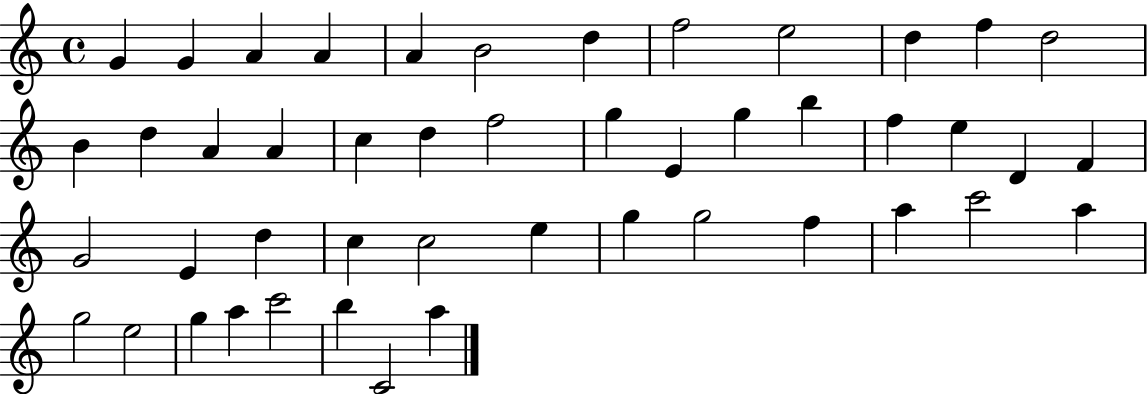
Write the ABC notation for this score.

X:1
T:
M:C
L:1/8
K:C
G2 G2 A2 A2 | A2 B4 d2 | f4 e4 | d2 f2 d4 |
B2 d2 A2 A2 | c2 d2 f4 | g2 E2 g2 b2 | f2 e2 D2 F2 |
G4 E2 d2 | c2 c4 e2 | g2 g4 f2 | a2 c'4 a2 |
g4 e4 | g2 a2 c'4 | b2 C4 a2 |]